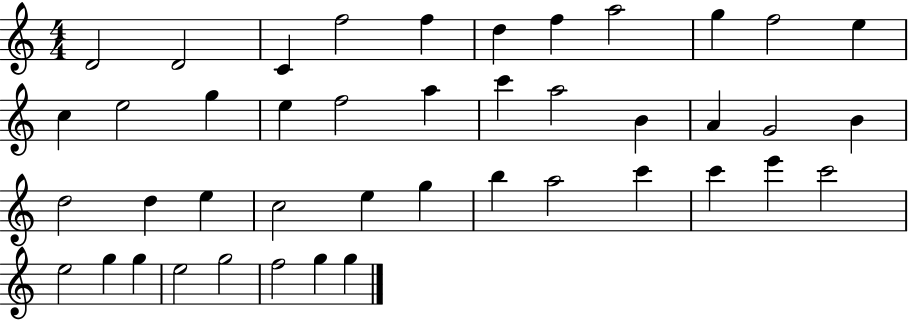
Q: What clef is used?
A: treble